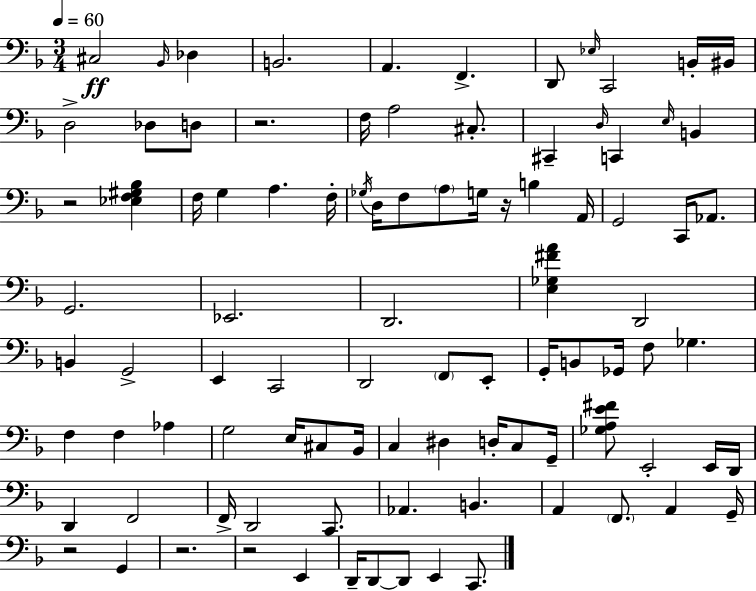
X:1
T:
M:3/4
L:1/8
Q:1/4=60
K:Dm clef=bass
!ff!^C,4 {B,,/2} _D,2 | =B,,6 | A,,3 !accent!F,,3 | D,, {_E,/2} C,,4 .=B,,/2 ^B,,/2 |
!accent!D,4 _D, =D, | z6 | F,/2 A,4 .^C,3/2 | !tenuto!^C,,2 {D,/2} =C,,2 {E,/2} =B,,2 |
z4 [_E,F,^G,B,]2 | F,/2 G,2 A,3 .F,/2 | {/_G,/2} D,/2 F, A, =G,/2 z/2 =B,2 A,,/2 | G,,4 C,,/2 _A,,3/2 |
G,,6 | _E,,6 | D,,6 | [E,_G,^FA]2 D,,4 |
=B,,2 !accent!G,,4 | E,,2 C,,4 | D,,4 F,, .E,, | .G,,/2 =B,, _G,,/2 F, _G,3 |
F,2 F,2 _A,2 | G,4 E,/2 ^C, B,,/2 | C,2 ^D,2 .=D,/2 C, !tenuto!G,,/2 | [_G,A,E^F] .E,,4 E,,/2 D,,/2 |
D,,2 F,,4 | !accent!F,,/2 D,,4 C,,3/2 | _A,,3 =B,,3 | A,,2 F,,3/2 A,,2 !tenuto!G,,/2 |
z4 G,,2 | z6 | z4 E,,2 | !tenuto!D,,/2 D,,- D,, E,,2 C,,3/2 |]